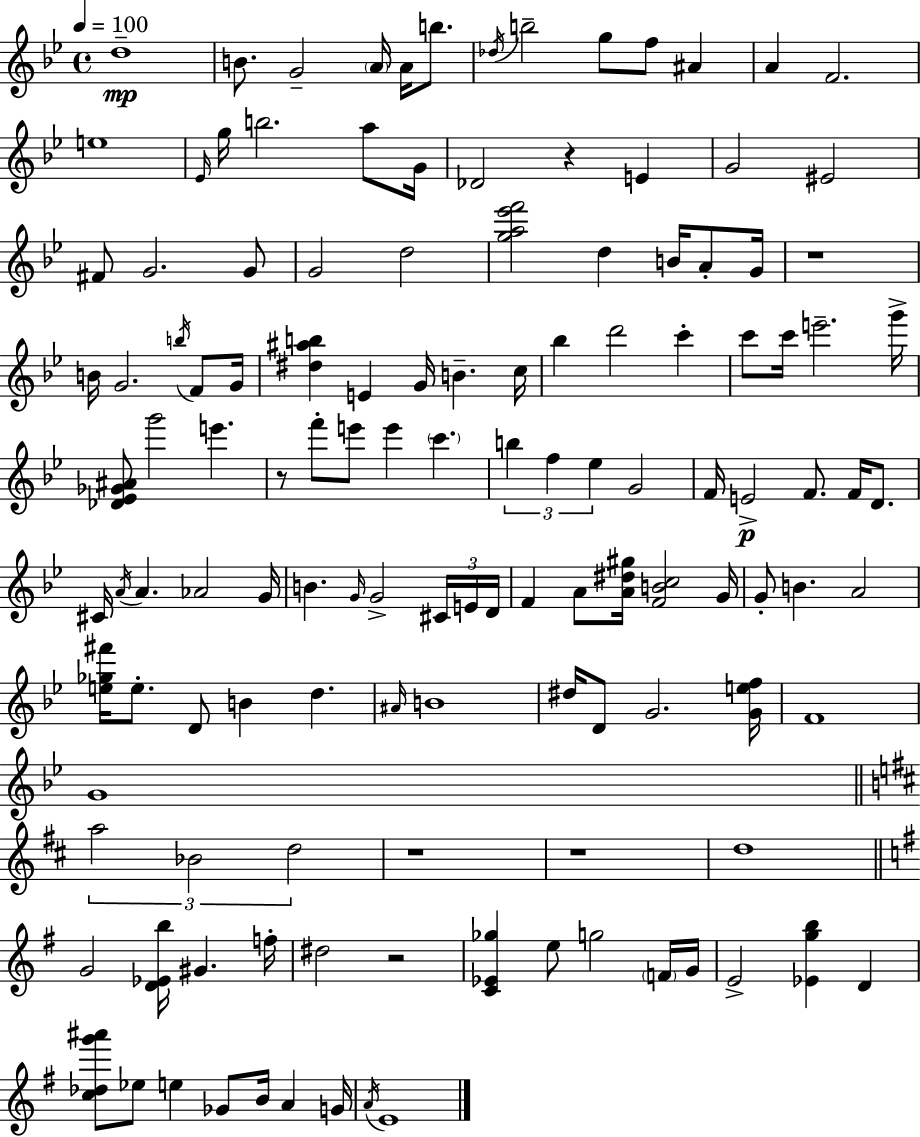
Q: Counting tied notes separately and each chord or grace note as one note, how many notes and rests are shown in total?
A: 130